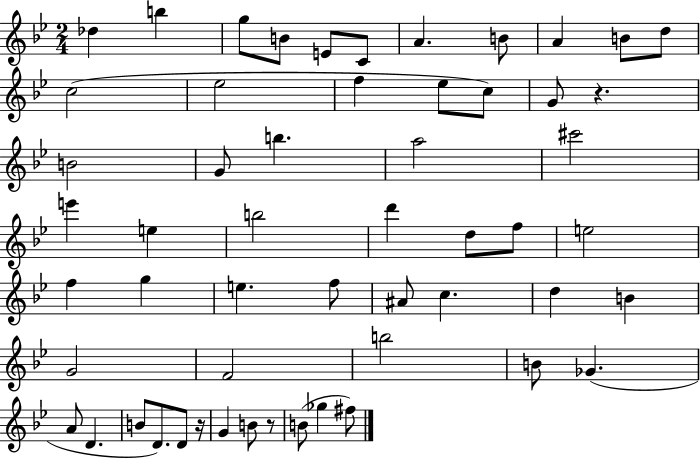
{
  \clef treble
  \numericTimeSignature
  \time 2/4
  \key bes \major
  des''4 b''4 | g''8 b'8 e'8 c'8 | a'4. b'8 | a'4 b'8 d''8 | \break c''2( | ees''2 | f''4 ees''8 c''8) | g'8 r4. | \break b'2 | g'8 b''4. | a''2 | cis'''2 | \break e'''4 e''4 | b''2 | d'''4 d''8 f''8 | e''2 | \break f''4 g''4 | e''4. f''8 | ais'8 c''4. | d''4 b'4 | \break g'2 | f'2 | b''2 | b'8 ges'4.( | \break a'8 d'4. | b'8 d'8.) d'8 r16 | g'4 b'8 r8 | b'8( ges''4 fis''8) | \break \bar "|."
}